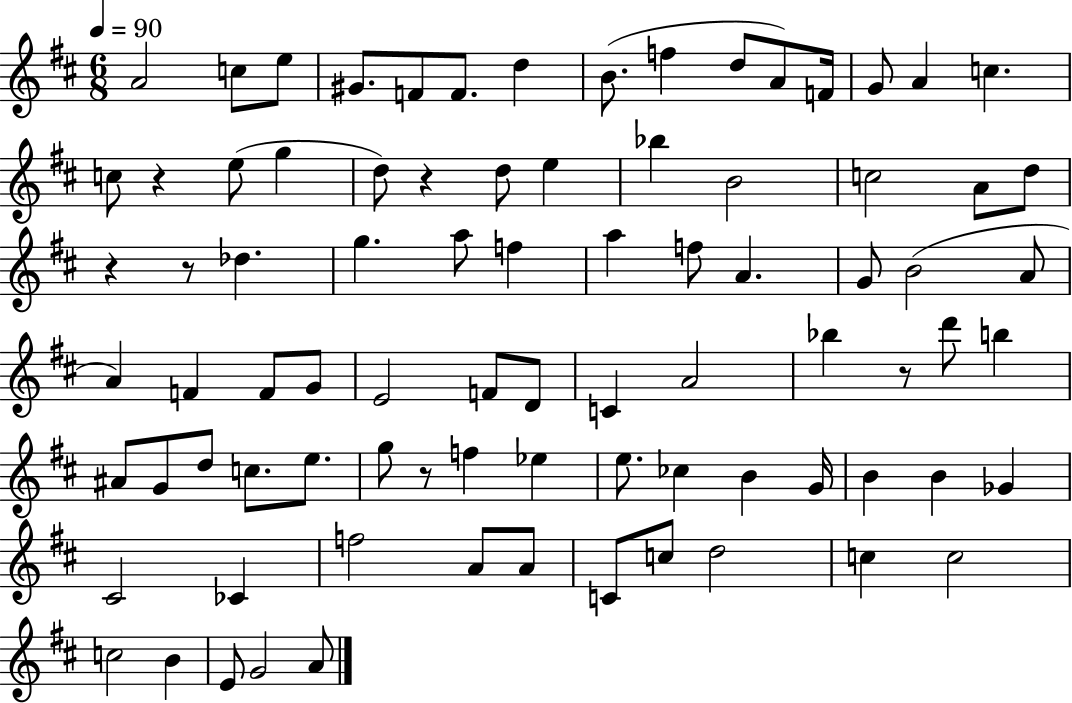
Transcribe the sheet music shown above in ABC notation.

X:1
T:
M:6/8
L:1/8
Q:1/4=90
K:D
A4 =c e | ^G3/2 =F =F3/2 d2 | (B3/2 =f2 d A) =F/2 | G A2 =c3 |
=c z2 (e g2 | d) z2 d e2 | _b2 =B4 | =c4 A d |
z2 z _d3 | g3 a =f2 | a2 =f A3 | G (B4 A |
A2) =F2 =F G | E4 =F D | =C2 A4 | _b2 z d' =b2 |
^A G d =c3/2 e3/2 | g z =f2 _e2 | e3/2 _c2 B2 G/2 | B2 B2 _G2 |
C4 _C2 | =f4 A A | =C =c d4 | =c2 =c4 |
=c4 B2 | E G4 A |]